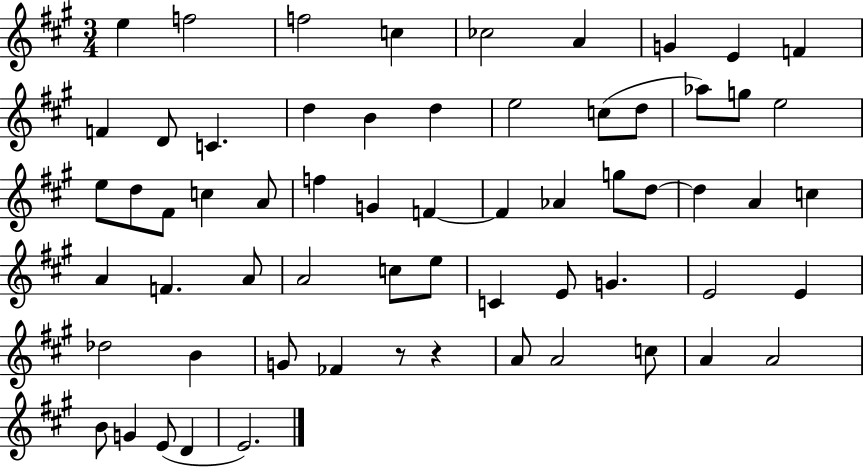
{
  \clef treble
  \numericTimeSignature
  \time 3/4
  \key a \major
  e''4 f''2 | f''2 c''4 | ces''2 a'4 | g'4 e'4 f'4 | \break f'4 d'8 c'4. | d''4 b'4 d''4 | e''2 c''8( d''8 | aes''8) g''8 e''2 | \break e''8 d''8 fis'8 c''4 a'8 | f''4 g'4 f'4~ | f'4 aes'4 g''8 d''8~ | d''4 a'4 c''4 | \break a'4 f'4. a'8 | a'2 c''8 e''8 | c'4 e'8 g'4. | e'2 e'4 | \break des''2 b'4 | g'8 fes'4 r8 r4 | a'8 a'2 c''8 | a'4 a'2 | \break b'8 g'4 e'8( d'4 | e'2.) | \bar "|."
}